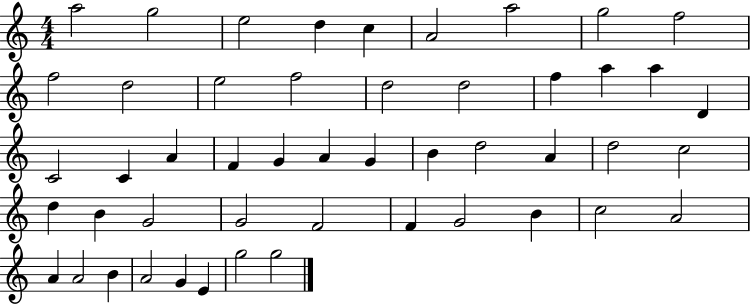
{
  \clef treble
  \numericTimeSignature
  \time 4/4
  \key c \major
  a''2 g''2 | e''2 d''4 c''4 | a'2 a''2 | g''2 f''2 | \break f''2 d''2 | e''2 f''2 | d''2 d''2 | f''4 a''4 a''4 d'4 | \break c'2 c'4 a'4 | f'4 g'4 a'4 g'4 | b'4 d''2 a'4 | d''2 c''2 | \break d''4 b'4 g'2 | g'2 f'2 | f'4 g'2 b'4 | c''2 a'2 | \break a'4 a'2 b'4 | a'2 g'4 e'4 | g''2 g''2 | \bar "|."
}